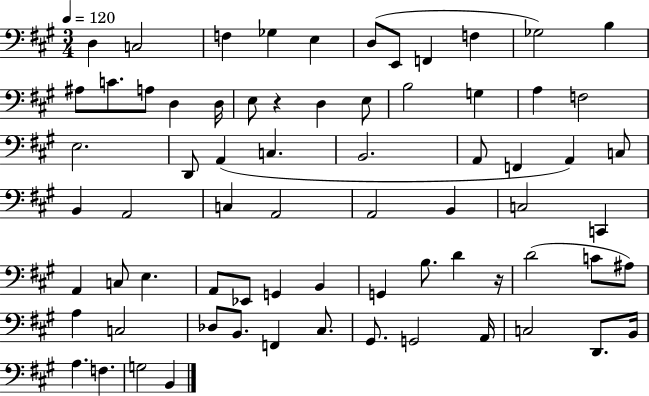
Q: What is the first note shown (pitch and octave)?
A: D3